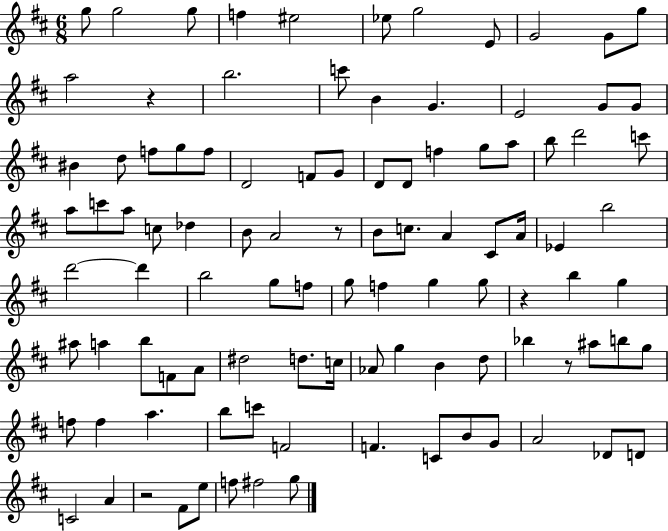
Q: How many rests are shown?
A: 5